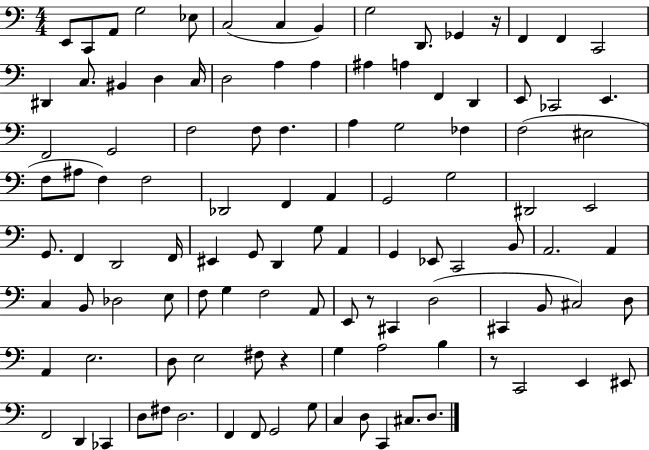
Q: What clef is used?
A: bass